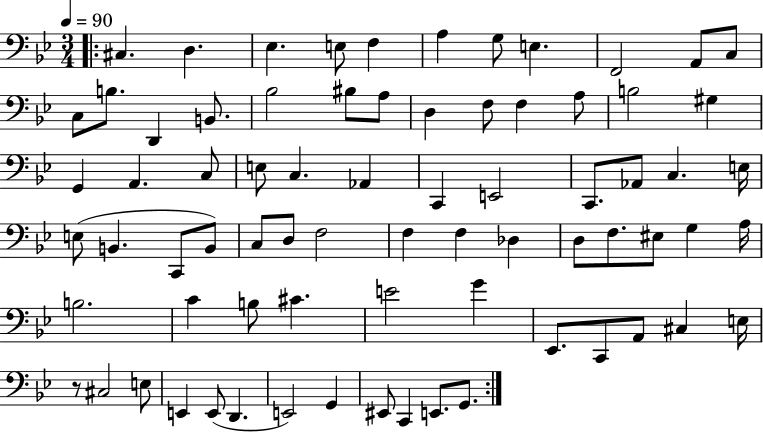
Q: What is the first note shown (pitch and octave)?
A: C#3